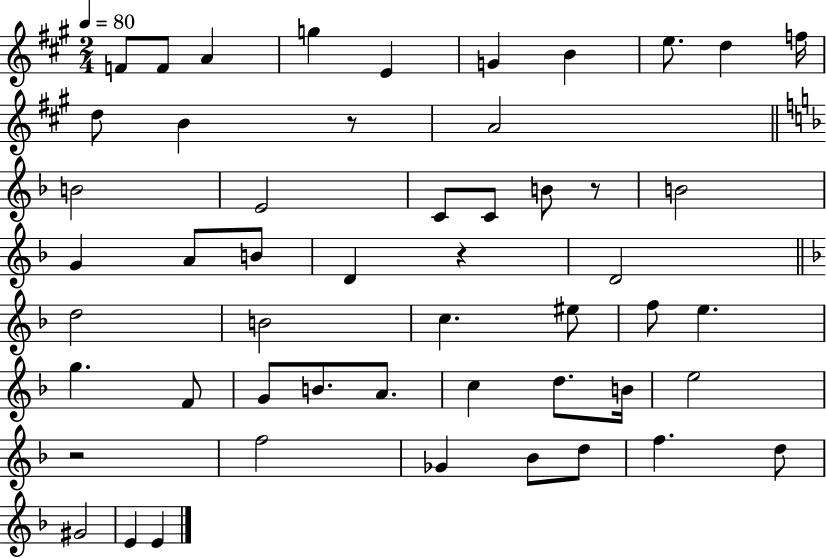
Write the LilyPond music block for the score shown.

{
  \clef treble
  \numericTimeSignature
  \time 2/4
  \key a \major
  \tempo 4 = 80
  f'8 f'8 a'4 | g''4 e'4 | g'4 b'4 | e''8. d''4 f''16 | \break d''8 b'4 r8 | a'2 | \bar "||" \break \key f \major b'2 | e'2 | c'8 c'8 b'8 r8 | b'2 | \break g'4 a'8 b'8 | d'4 r4 | d'2 | \bar "||" \break \key f \major d''2 | b'2 | c''4. eis''8 | f''8 e''4. | \break g''4. f'8 | g'8 b'8. a'8. | c''4 d''8. b'16 | e''2 | \break r2 | f''2 | ges'4 bes'8 d''8 | f''4. d''8 | \break gis'2 | e'4 e'4 | \bar "|."
}